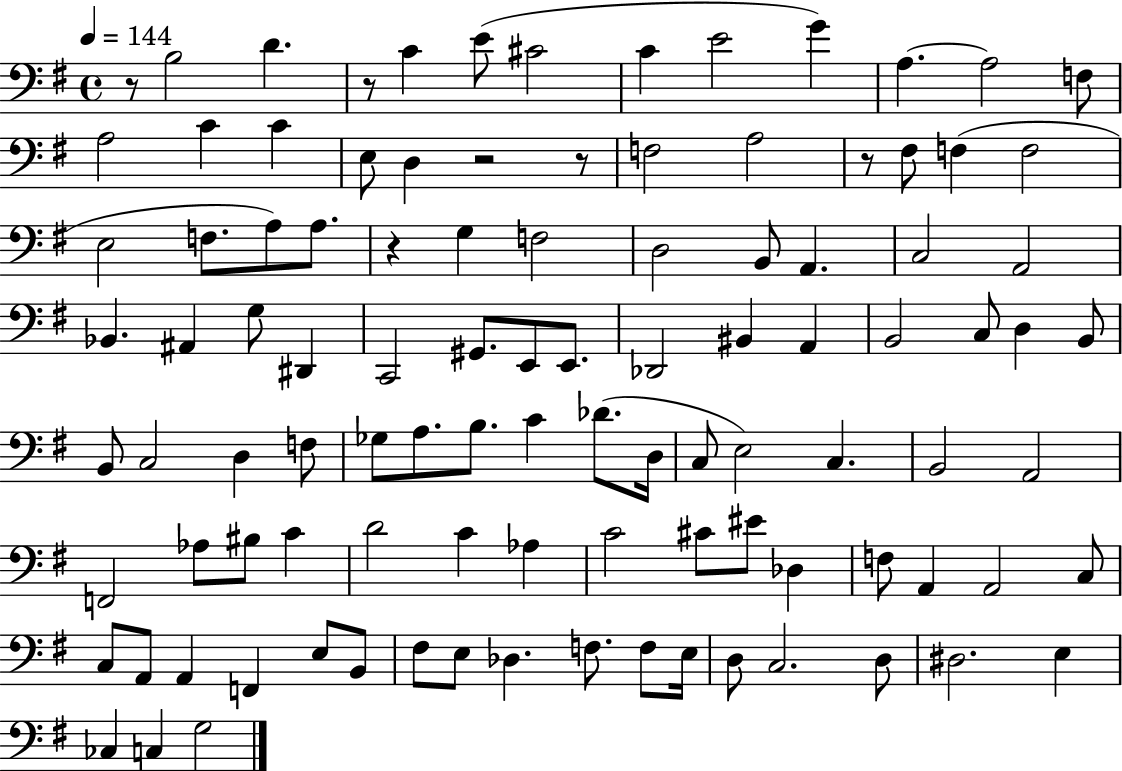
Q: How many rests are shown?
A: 6